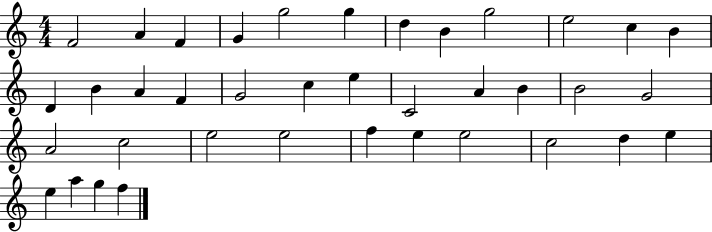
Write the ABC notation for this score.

X:1
T:
M:4/4
L:1/8
K:C
F4 A2 F2 | G2 g4 g2 | d2 B2 g4 | e4 c2 B2 |
D2 B2 A2 F2 | G4 c2 e2 | C4 A2 B2 | B4 G4 |
A4 c4 | e4 e4 | f2 e2 e4 | c4 d2 e2 |
e2 a2 g2 f2 |]